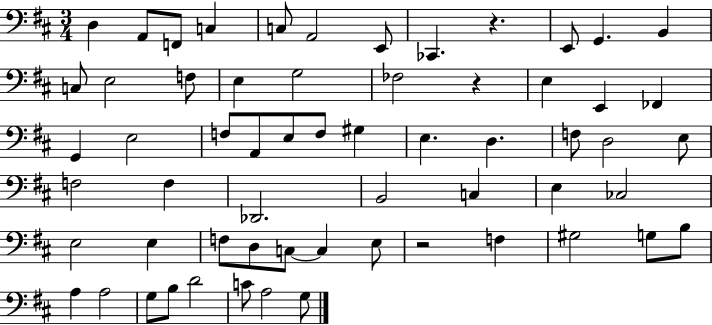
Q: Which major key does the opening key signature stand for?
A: D major